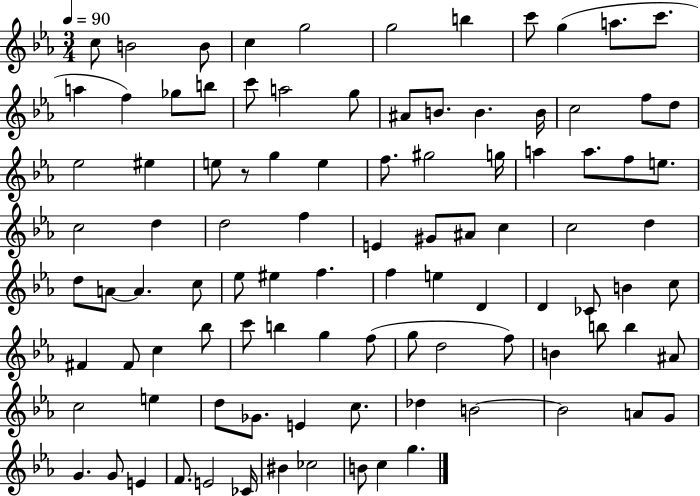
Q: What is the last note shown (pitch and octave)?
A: G5